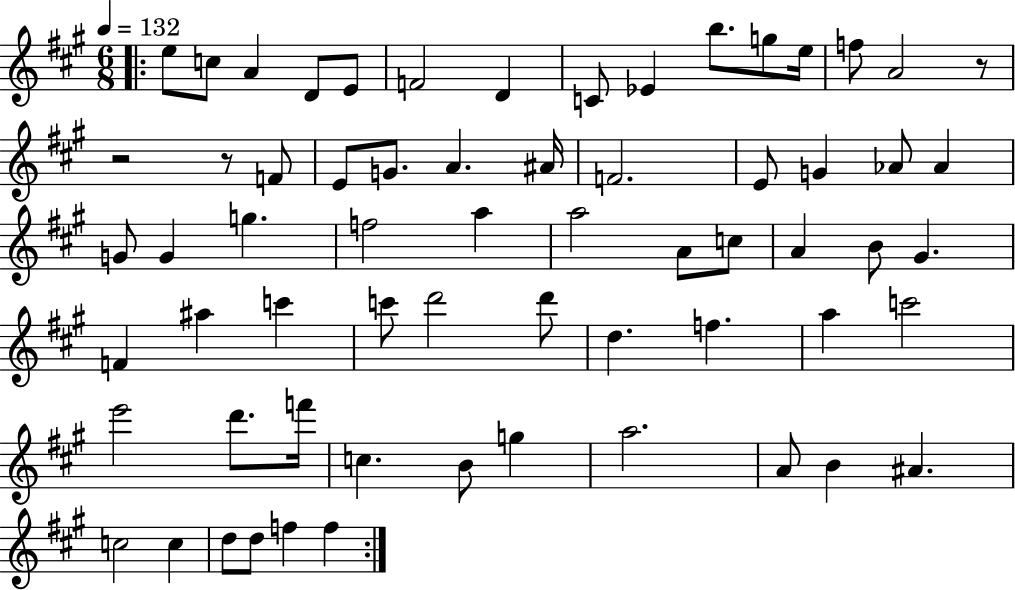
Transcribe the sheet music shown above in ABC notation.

X:1
T:
M:6/8
L:1/8
Q:1/4=132
K:A
|: e =c A2 D E | =F4 D2 | =C _E2 b3/2 =g =e/2 | =f A4 z |
z4 z =F | E =G3/2 A3 ^A/2 | =F6 | E =G2 _A _A2 |
=G =G2 =g3 | =f4 a2 | a4 A =c | A2 B G3 |
=F2 ^a2 =c'2 | =c' d'4 d' | d3 =f3 | a2 =c'4 |
e'4 d'3/2 =f'/2 | =c3 B =g2 | a6 | A B2 ^A3 |
=c4 =c2 | d d =f2 =f2 :|